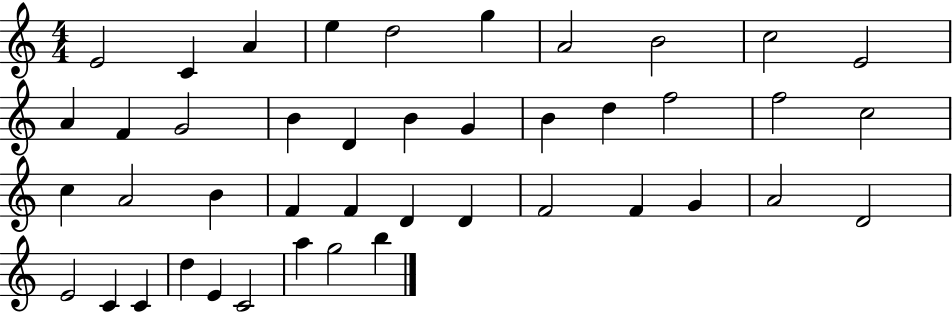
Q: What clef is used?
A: treble